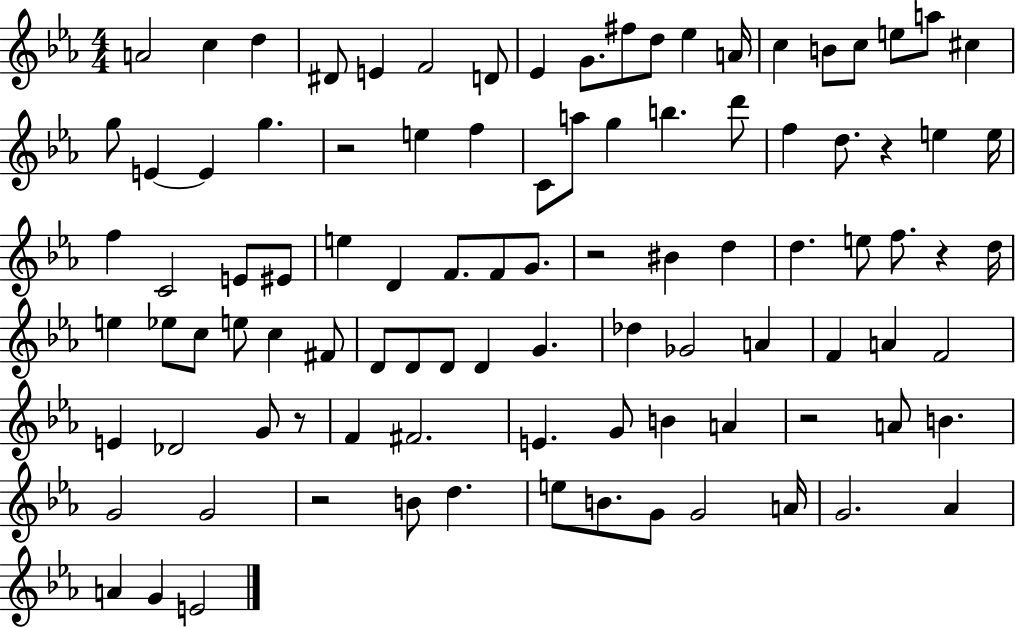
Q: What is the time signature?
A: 4/4